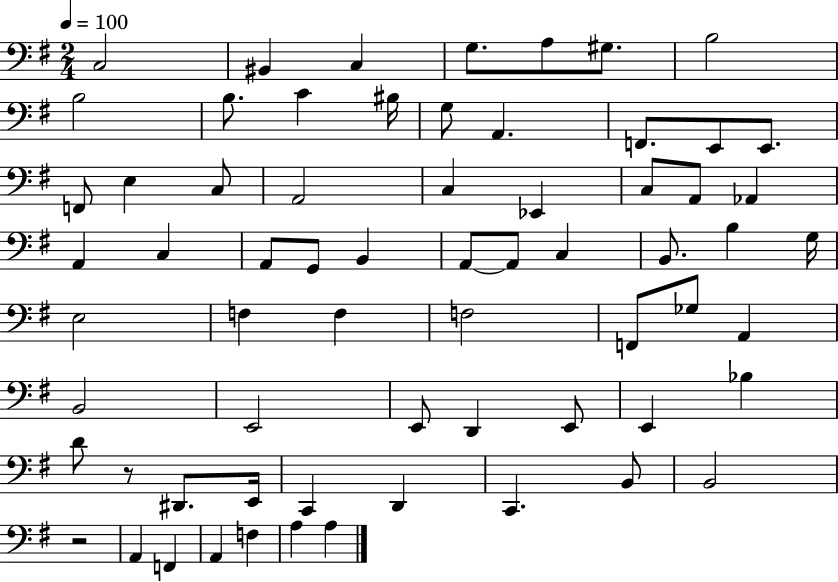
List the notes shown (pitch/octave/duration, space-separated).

C3/h B#2/q C3/q G3/e. A3/e G#3/e. B3/h B3/h B3/e. C4/q B#3/s G3/e A2/q. F2/e. E2/e E2/e. F2/e E3/q C3/e A2/h C3/q Eb2/q C3/e A2/e Ab2/q A2/q C3/q A2/e G2/e B2/q A2/e A2/e C3/q B2/e. B3/q G3/s E3/h F3/q F3/q F3/h F2/e Gb3/e A2/q B2/h E2/h E2/e D2/q E2/e E2/q Bb3/q D4/e R/e D#2/e. E2/s C2/q D2/q C2/q. B2/e B2/h R/h A2/q F2/q A2/q F3/q A3/q A3/q